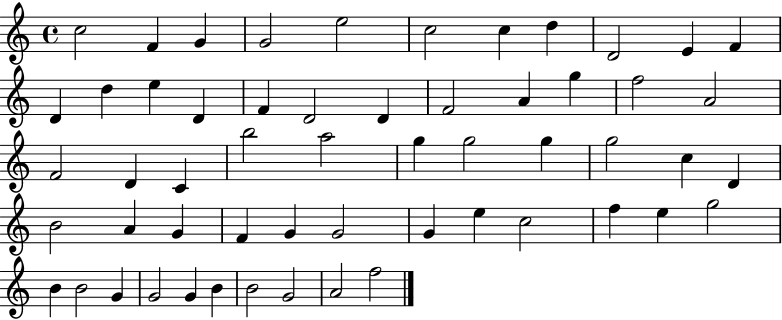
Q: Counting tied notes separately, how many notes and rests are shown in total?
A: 56